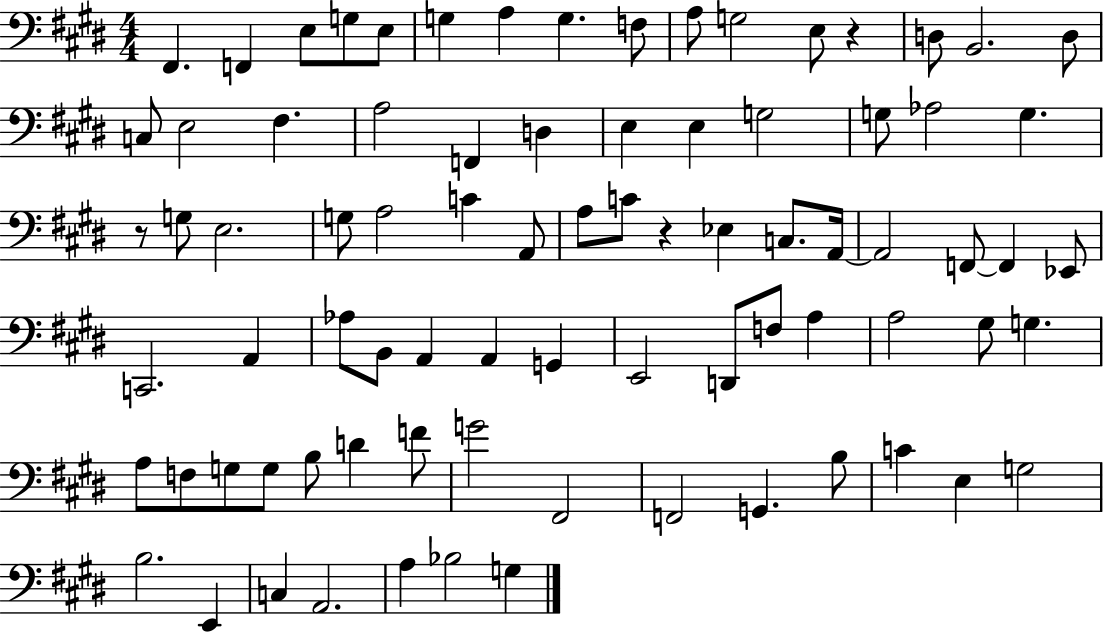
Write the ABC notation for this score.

X:1
T:
M:4/4
L:1/8
K:E clef=bass
F,,3 =F,,2 E, =G, E, | =G,2 A,2 =G,3 =F, | A, =G,4 E, z2 | =D, B,,6 =D, |
=C, E,4 F,3 | A,4 =F,,2 =D,2 | E,2 E,2 =G,4 | =G, _A,4 =G,3 |
z =G, E,6 | =G, A,4 =C2 A,, | A, =C z2 _E,2 =C,3/2 A,,/2- | A,,4 =F,,- =F,,2 _E,, |
=C,,6 A,,2 | _A, B,, =A,,2 =A,,2 =G,,2 | E,,4 =D,, =F, A,2 | A,4 G, =G,3 |
A, =F, =G, =G, B, =D2 =F | =G4 F,,4 | =F,,4 =G,,3 B, | =C2 E,2 =G,4 |
B,6 E,,2 | =C,2 A,,6 | A,2 _B,4 =G,2 |]